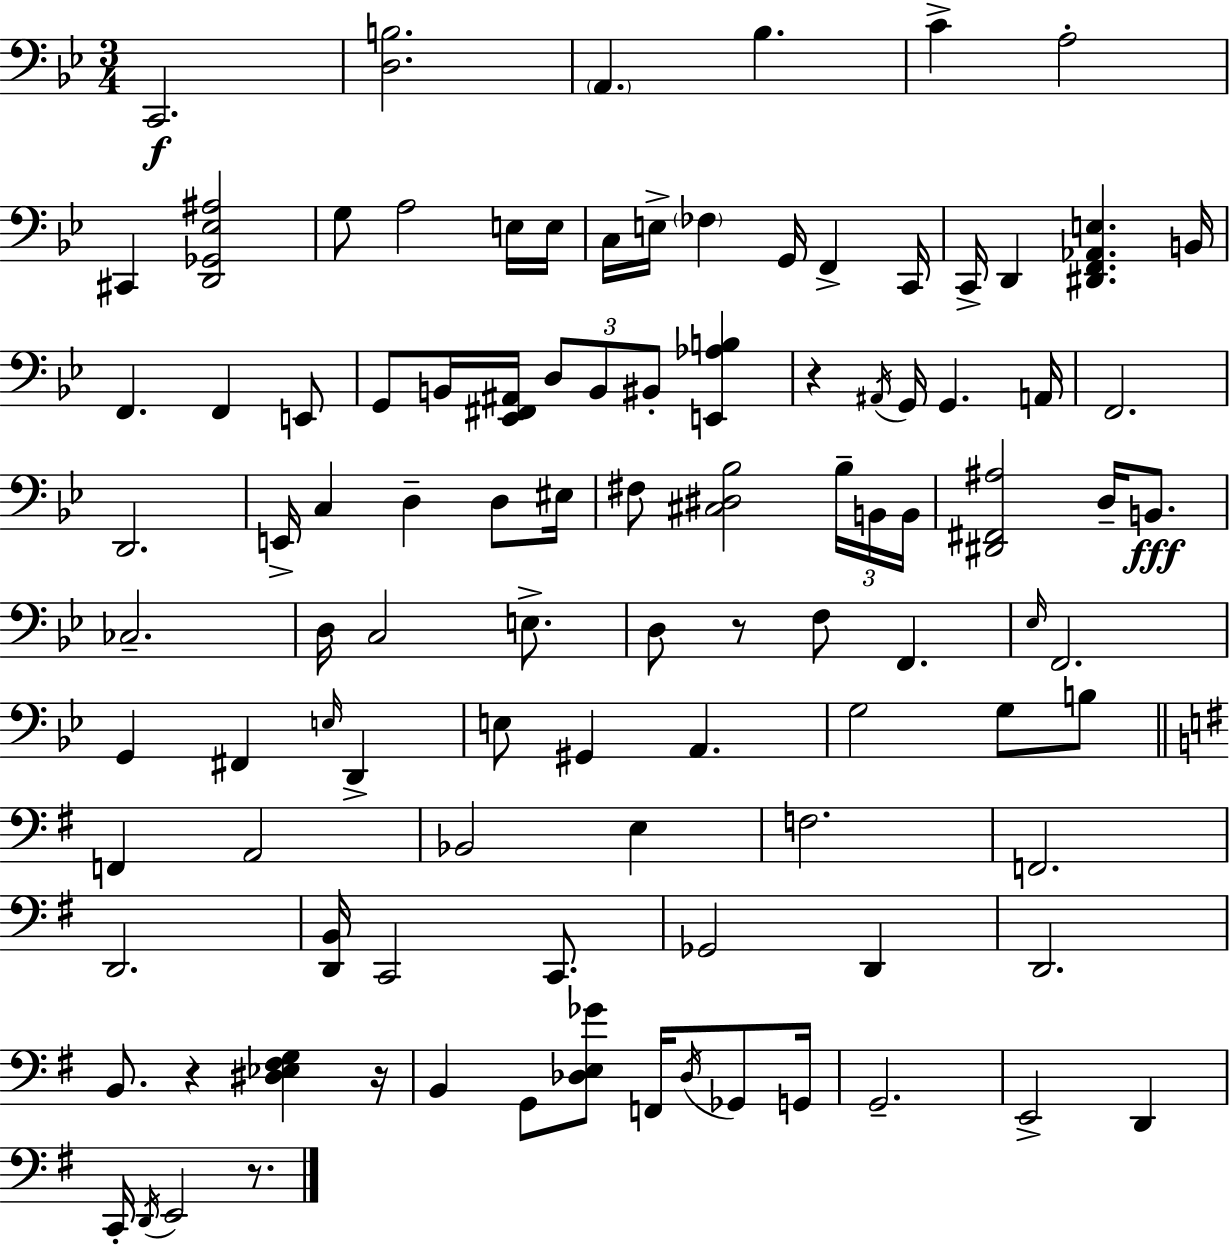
X:1
T:
M:3/4
L:1/8
K:Gm clef=bass
!f!C,,6 | [D,=B,]6 | A,,3 B,3 | !accent!C2 .A,4 |
^C,,2 [D,,_G,,E,^A,]4 | G, A,4 =E,/2 =E,/2 | C,/2 !accent!=E,/2 _F,2 G,,/2 !accent!=F,,2 C,,/2 | !accent!C,,/2 D,,2 [^D,,F,,_A,,=E,]3 =B,,/2 |
F,,3 F,,2 =E,, | G,, =B,,/2 [E,,^F,,^A,,]/2 (3D, =B,, .^B,, [=E,,_A,=B,]2 | z2 {/^A,,/2} G,,/2 G,,3 =A,,/2 | F,,6 |
D,,6 | !accent!=E,,/2 C,2 !tenuto!D,2 D, ^E,/2 | ^F, [^C,^D,B,]4 (3!tenuto!B,/2 =B,,/2 =B,,/2 | [^D,,^F,,^A,]4 !tenuto!=D,/2 !fff!=B,,3/2 |
!tenuto!_C,6 | D,/2 C,4 !accent!=E,3/2 | D, z F, F,,3 | {E,/2} F,,6 |
G,,2 ^F,,2 {=E,/2} !accent!D,,2 | =E, ^G,,2 A,,3 | G,4 G, =B, ||
K:G clef=bass
=F,,2 A,,4 | _B,,4 E,2 | =F,6 | =F,,6 |
D,,6 | [D,,B,,]/2 C,,4 C,,3/2 | _G,,4 D,,2 | D,,6 |
B,,3/2 z2 [^D,_E,F,G,]2 z/2 | B,,2 G,, [_D,E,_G] =F,,/2 {/_D,/2} _G,, =G,,/2 | !tenuto!G,,6 | !accent!E,,4 D,,2 |
.C,,/2 {/D,,/2} E,,4 z3/2 |]